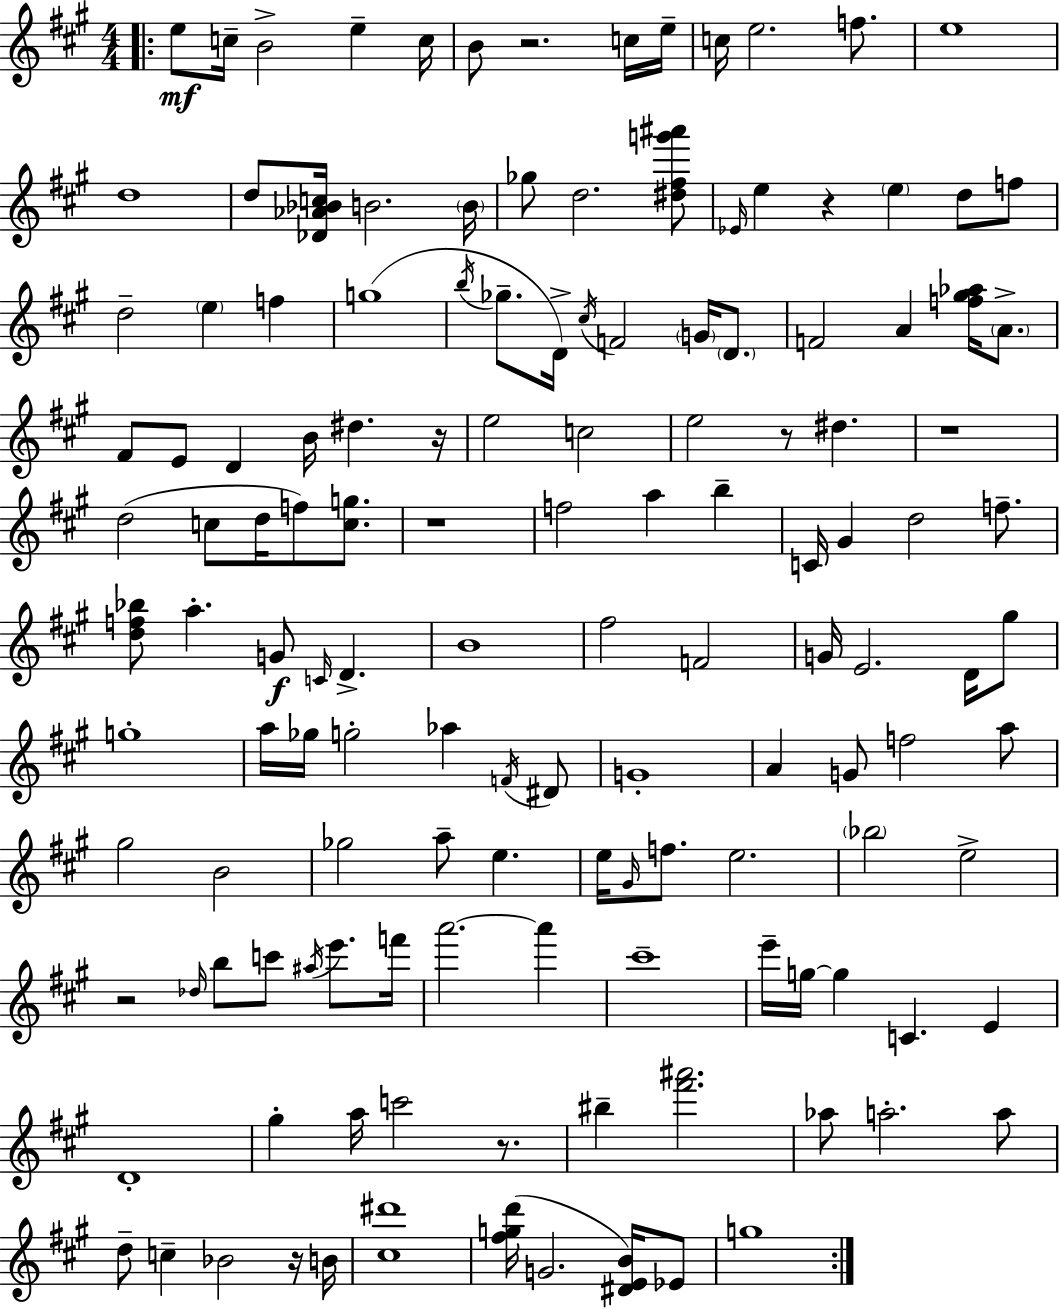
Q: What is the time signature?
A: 4/4